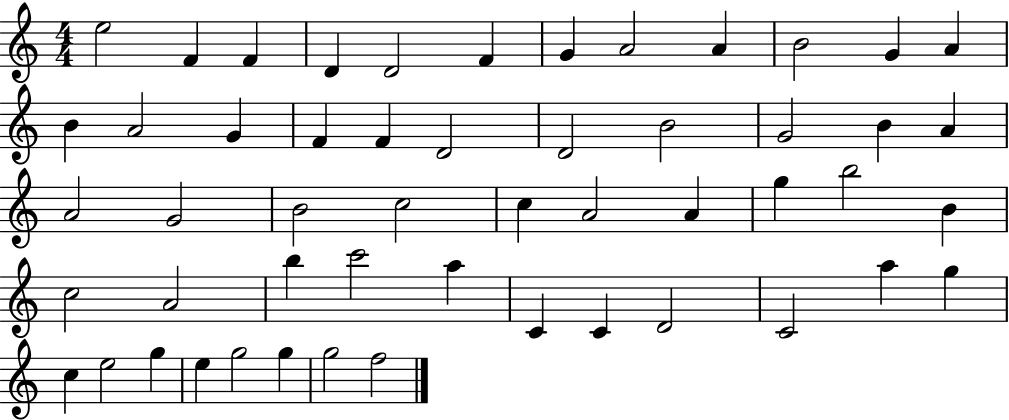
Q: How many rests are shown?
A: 0